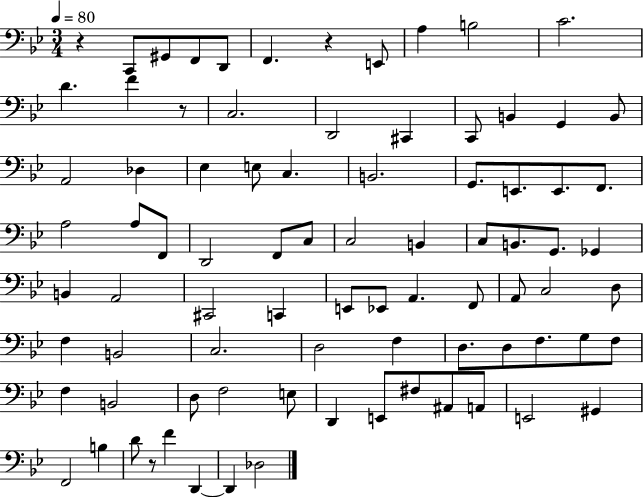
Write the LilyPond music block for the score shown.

{
  \clef bass
  \numericTimeSignature
  \time 3/4
  \key bes \major
  \tempo 4 = 80
  r4 c,8 gis,8 f,8 d,8 | f,4. r4 e,8 | a4 b2 | c'2. | \break d'4. f'4 r8 | c2. | d,2 cis,4 | c,8 b,4 g,4 b,8 | \break a,2 des4 | ees4 e8 c4. | b,2. | g,8. e,8. e,8. f,8. | \break a2 a8 f,8 | d,2 f,8 c8 | c2 b,4 | c8 b,8. g,8. ges,4 | \break b,4 a,2 | cis,2 c,4 | e,8 ees,8 a,4. f,8 | a,8 c2 d8 | \break f4 b,2 | c2. | d2 f4 | d8. d8 f8. g8 f8 | \break f4 b,2 | d8 f2 e8 | d,4 e,8 fis8 ais,8 a,8 | e,2 gis,4 | \break f,2 b4 | d'8 r8 f'4 d,4~ | d,4 des2 | \bar "|."
}